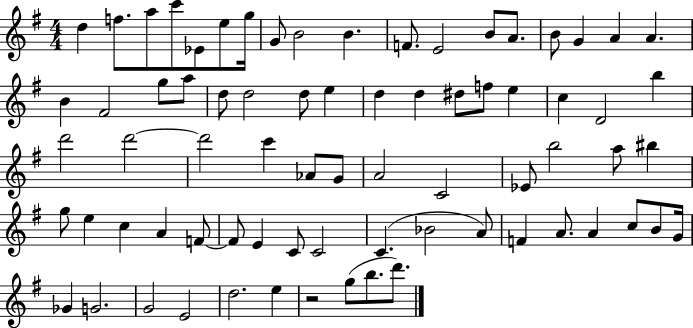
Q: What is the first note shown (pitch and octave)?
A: D5